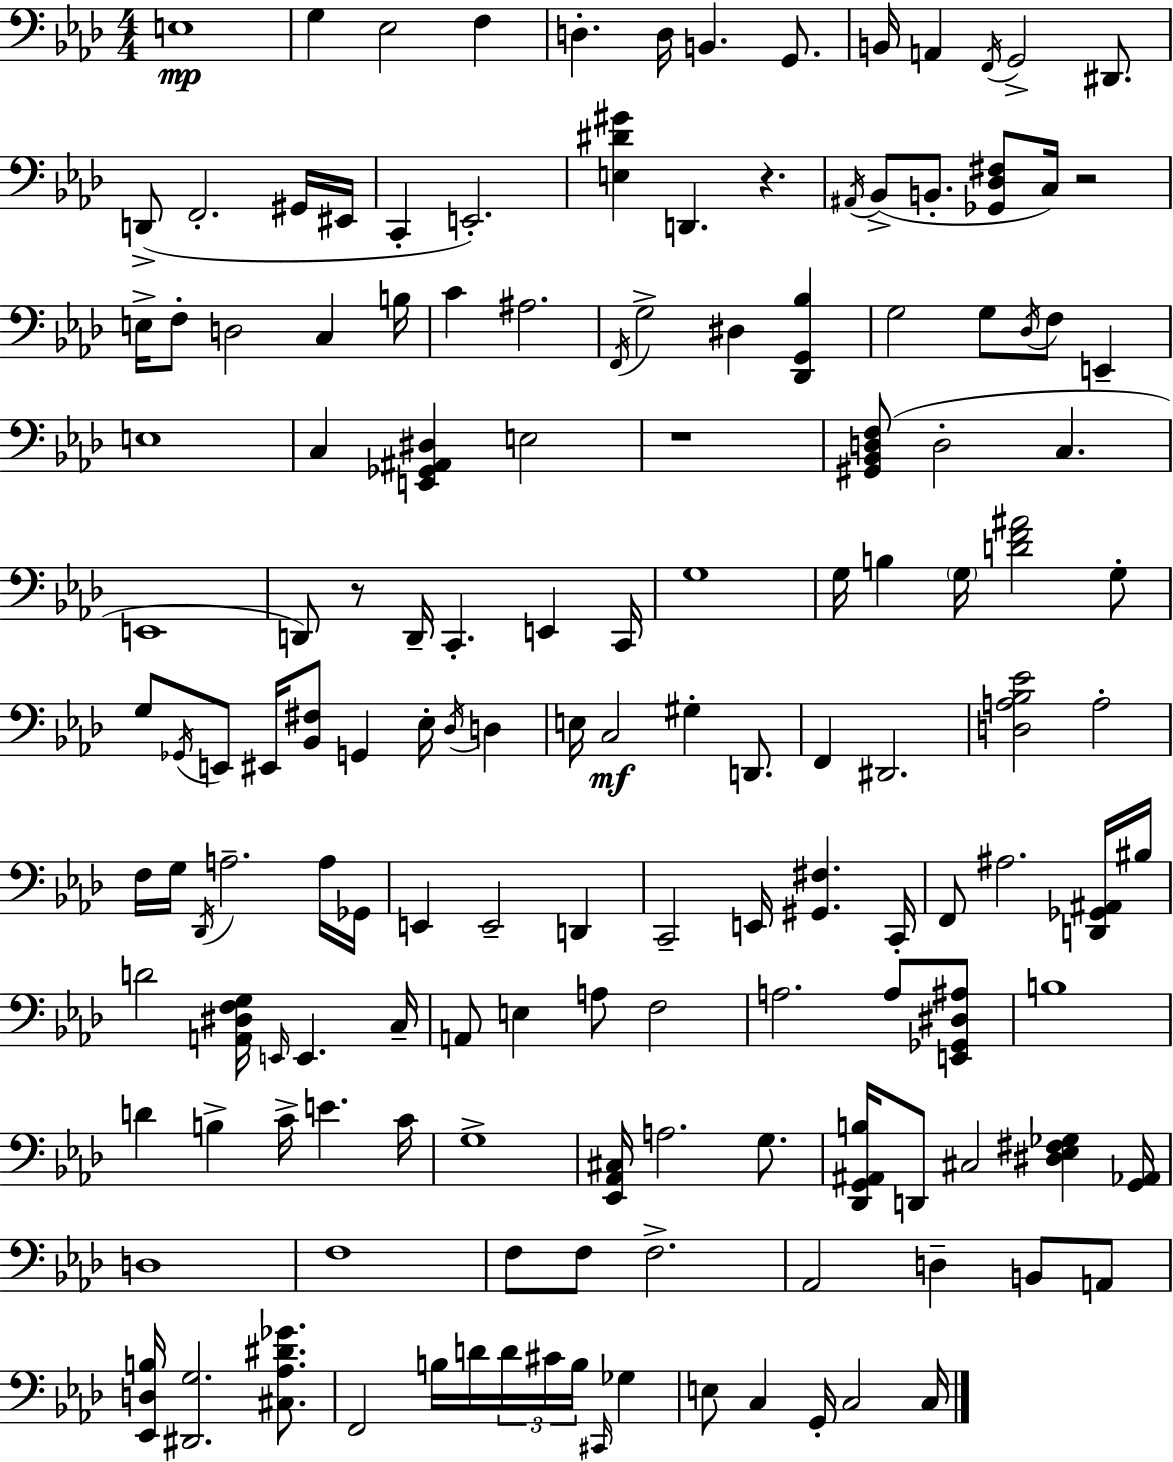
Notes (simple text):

E3/w G3/q Eb3/h F3/q D3/q. D3/s B2/q. G2/e. B2/s A2/q {F2/s} G2/h D#2/e. D2/e F2/h. G#2/s E#2/s C2/q E2/h. [E3,D#4,G#4]/q D2/q. R/q. {A#2/s} Bb2/e B2/e. [Gb2,Db3,F#3]/e C3/s R/h E3/s F3/e D3/h C3/q B3/s C4/q A#3/h. {F2/s} G3/h D#3/q [Db2,G2,Bb3]/q G3/h G3/e {Db3/s} F3/e E2/q E3/w C3/q [E2,Gb2,A#2,D#3]/q E3/h R/w [G#2,Bb2,D3,F3]/e D3/h C3/q. E2/w D2/e R/e D2/s C2/q. E2/q C2/s G3/w G3/s B3/q G3/s [D4,F4,A#4]/h G3/e G3/e {Gb2/s} E2/e E#2/s [Bb2,F#3]/e G2/q Eb3/s {Db3/s} D3/q E3/s C3/h G#3/q D2/e. F2/q D#2/h. [D3,A3,Bb3,Eb4]/h A3/h F3/s G3/s {Db2/s} A3/h. A3/s Gb2/s E2/q E2/h D2/q C2/h E2/s [G#2,F#3]/q. C2/s F2/e A#3/h. [D2,Gb2,A#2]/s B#3/s D4/h [A2,D#3,F3,G3]/s {E2/s} E2/q. C3/s A2/e E3/q A3/e F3/h A3/h. A3/e [E2,Gb2,D#3,A#3]/e B3/w D4/q B3/q C4/s E4/q. C4/s G3/w [Eb2,Ab2,C#3]/s A3/h. G3/e. [Db2,G2,A#2,B3]/s D2/e C#3/h [D#3,Eb3,F#3,Gb3]/q [G2,Ab2]/s D3/w F3/w F3/e F3/e F3/h. Ab2/h D3/q B2/e A2/e [Eb2,D3,B3]/s [D#2,G3]/h. [C#3,Ab3,D#4,Gb4]/e. F2/h B3/s D4/s 3(D4/s C#4/s B3/s) {C#2/s} Gb3/q E3/e C3/q G2/s C3/h C3/s